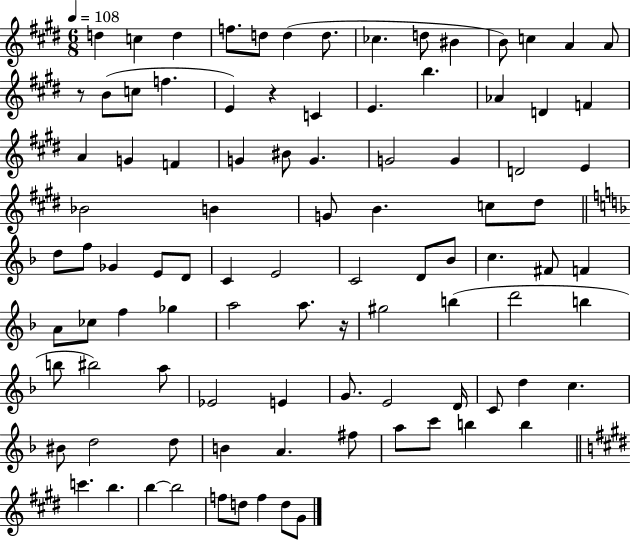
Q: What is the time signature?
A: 6/8